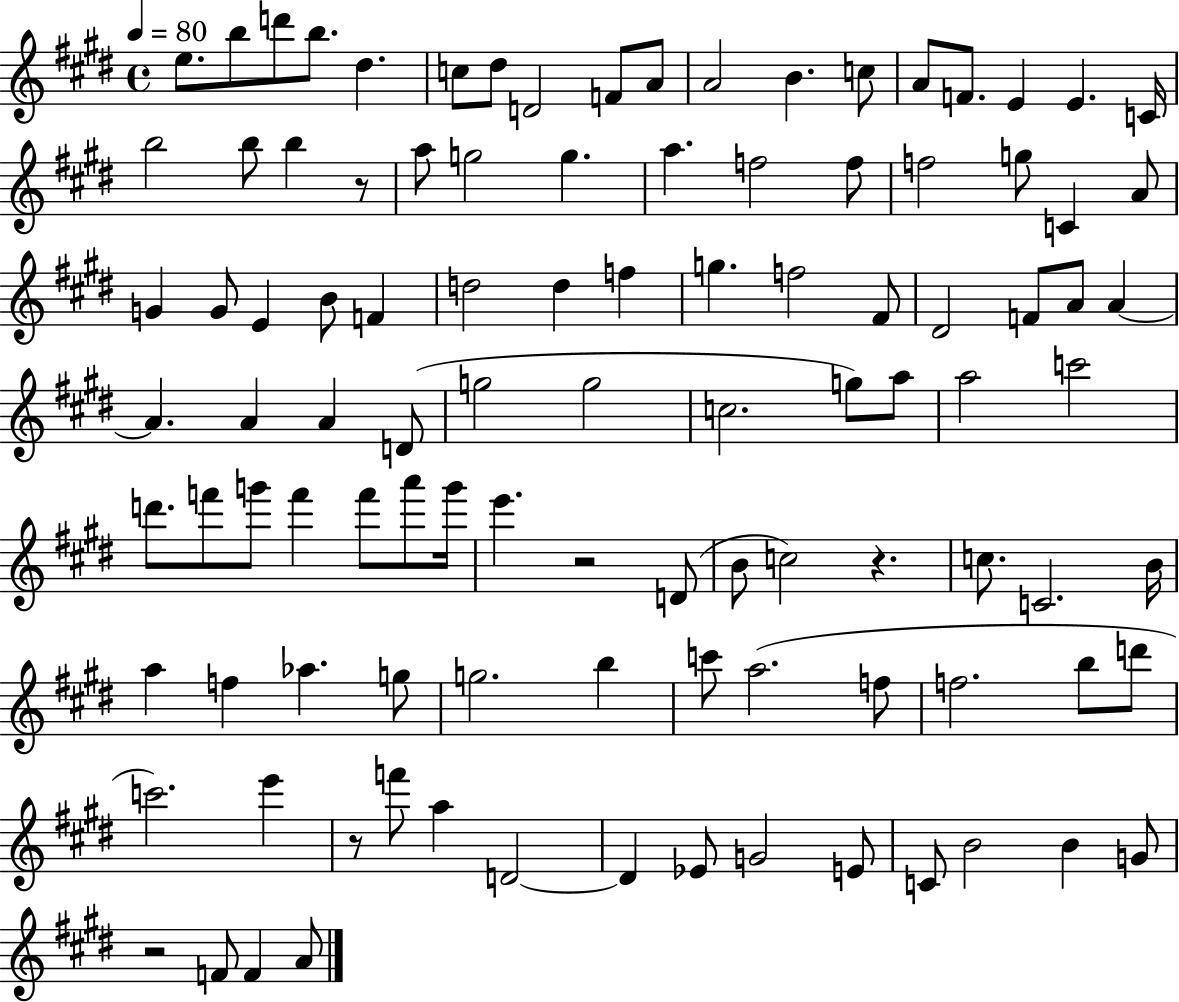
E5/e. B5/e D6/e B5/e. D#5/q. C5/e D#5/e D4/h F4/e A4/e A4/h B4/q. C5/e A4/e F4/e. E4/q E4/q. C4/s B5/h B5/e B5/q R/e A5/e G5/h G5/q. A5/q. F5/h F5/e F5/h G5/e C4/q A4/e G4/q G4/e E4/q B4/e F4/q D5/h D5/q F5/q G5/q. F5/h F#4/e D#4/h F4/e A4/e A4/q A4/q. A4/q A4/q D4/e G5/h G5/h C5/h. G5/e A5/e A5/h C6/h D6/e. F6/e G6/e F6/q F6/e A6/e G6/s E6/q. R/h D4/e B4/e C5/h R/q. C5/e. C4/h. B4/s A5/q F5/q Ab5/q. G5/e G5/h. B5/q C6/e A5/h. F5/e F5/h. B5/e D6/e C6/h. E6/q R/e F6/e A5/q D4/h D4/q Eb4/e G4/h E4/e C4/e B4/h B4/q G4/e R/h F4/e F4/q A4/e